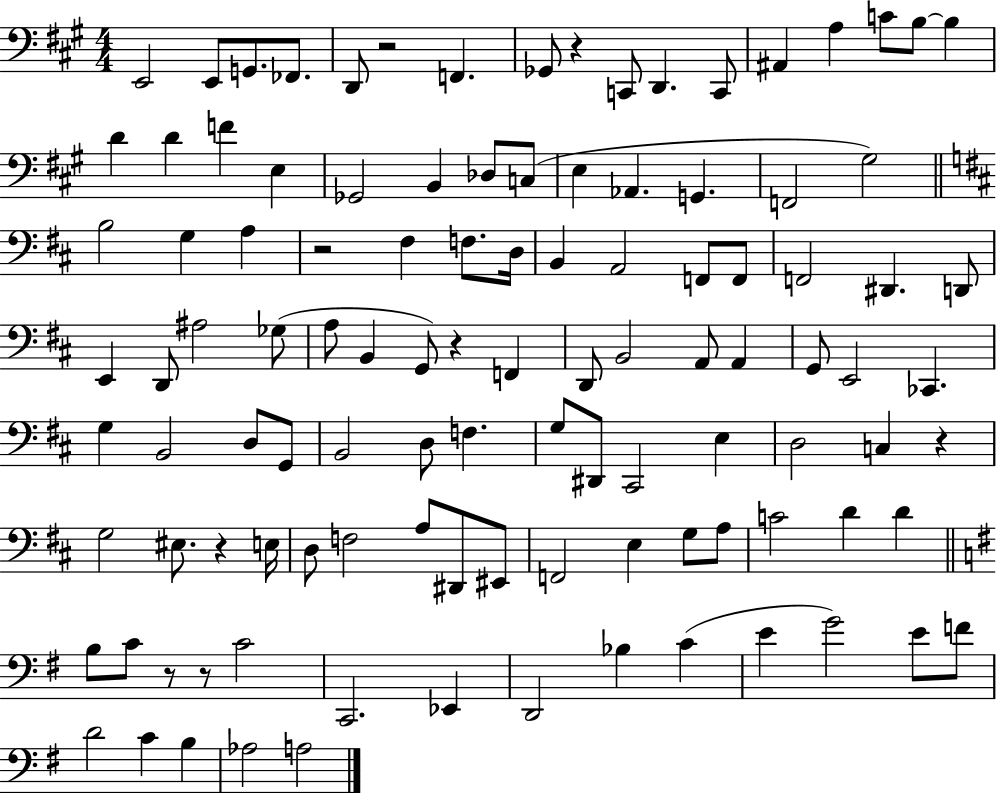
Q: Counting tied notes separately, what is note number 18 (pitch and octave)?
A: F4